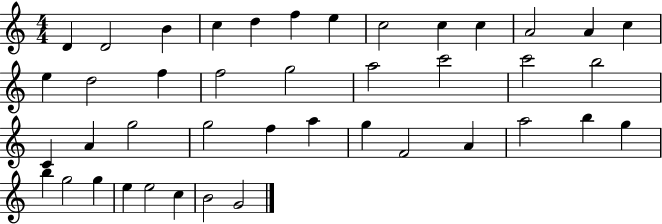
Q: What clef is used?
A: treble